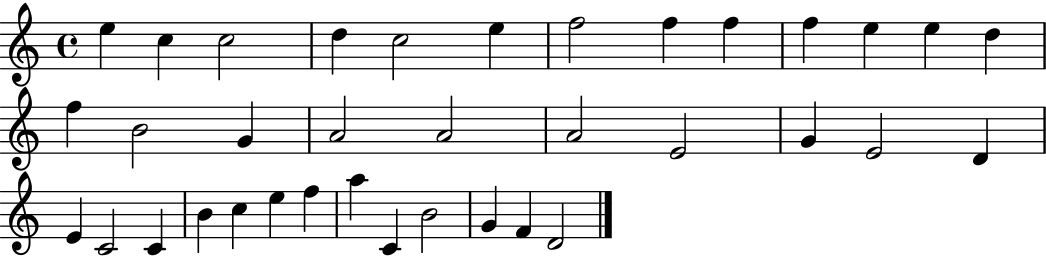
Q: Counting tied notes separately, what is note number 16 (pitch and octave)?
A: G4